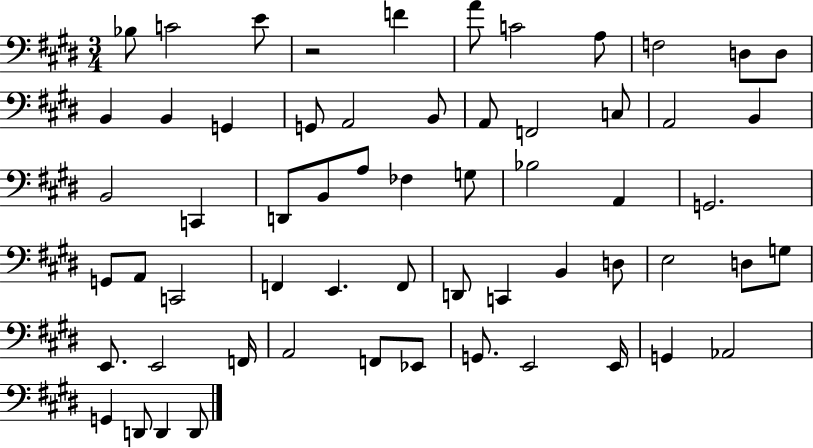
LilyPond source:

{
  \clef bass
  \numericTimeSignature
  \time 3/4
  \key e \major
  bes8 c'2 e'8 | r2 f'4 | a'8 c'2 a8 | f2 d8 d8 | \break b,4 b,4 g,4 | g,8 a,2 b,8 | a,8 f,2 c8 | a,2 b,4 | \break b,2 c,4 | d,8 b,8 a8 fes4 g8 | bes2 a,4 | g,2. | \break g,8 a,8 c,2 | f,4 e,4. f,8 | d,8 c,4 b,4 d8 | e2 d8 g8 | \break e,8. e,2 f,16 | a,2 f,8 ees,8 | g,8. e,2 e,16 | g,4 aes,2 | \break g,4 d,8 d,4 d,8 | \bar "|."
}